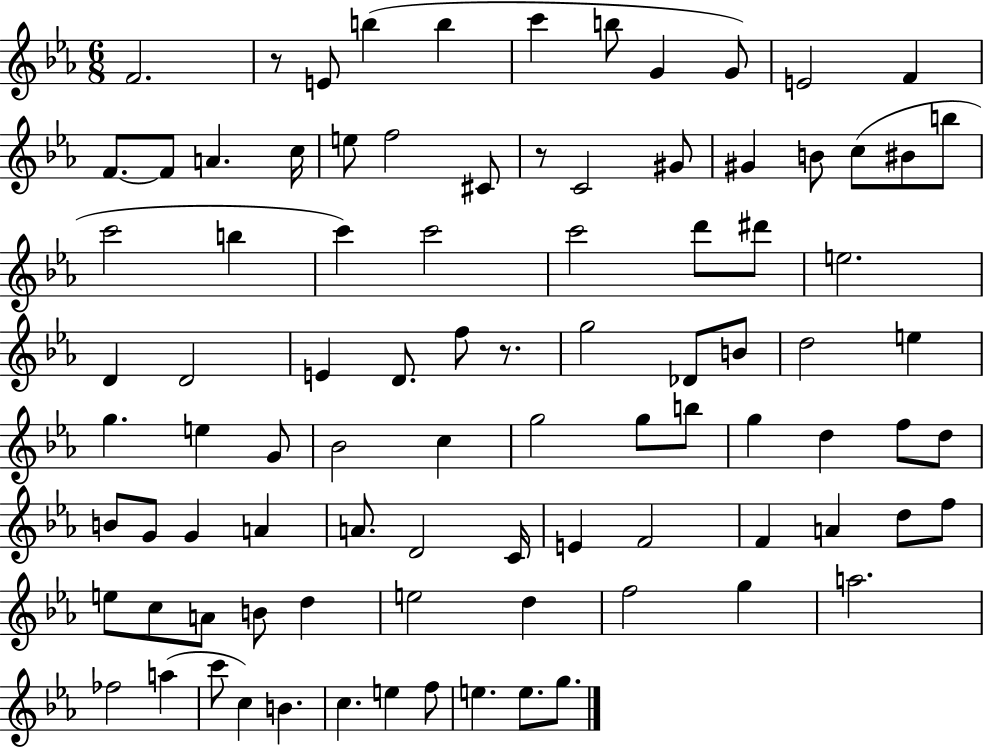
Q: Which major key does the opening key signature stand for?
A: Eb major